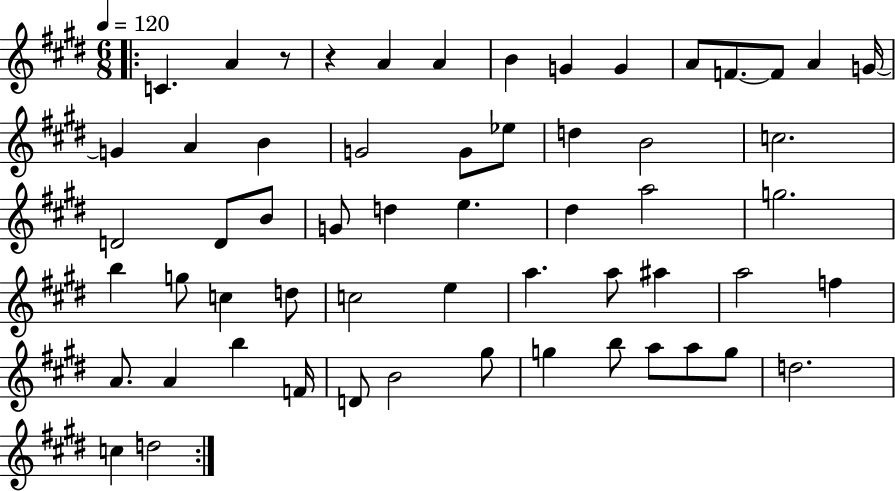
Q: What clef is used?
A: treble